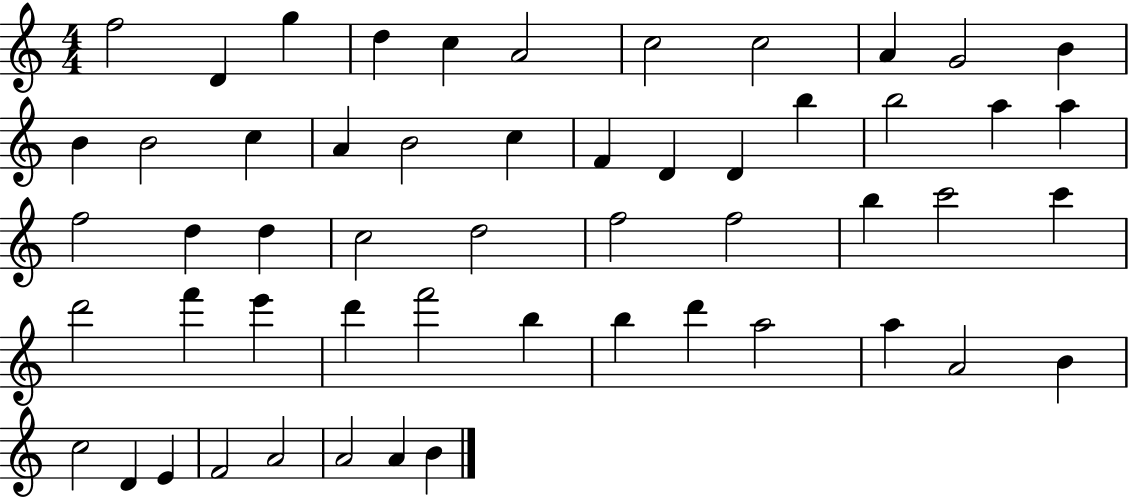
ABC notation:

X:1
T:
M:4/4
L:1/8
K:C
f4 D2 g2 | d2 c2 A4 | c4 c4 | A2 G4 B2 |
B2 B4 c2 | A2 B4 c2 | F2 D2 D2 b2 | b4 a2 a2 |
f4 d2 d2 | c4 d4 | f4 f4 | b2 c'4 c'2 |
d'4 f'2 e'2 | d'2 f'4 b2 | b2 d'2 a4 | a2 A4 B2 |
c4 D2 E2 | F4 A4 | A4 A2 B2 |]